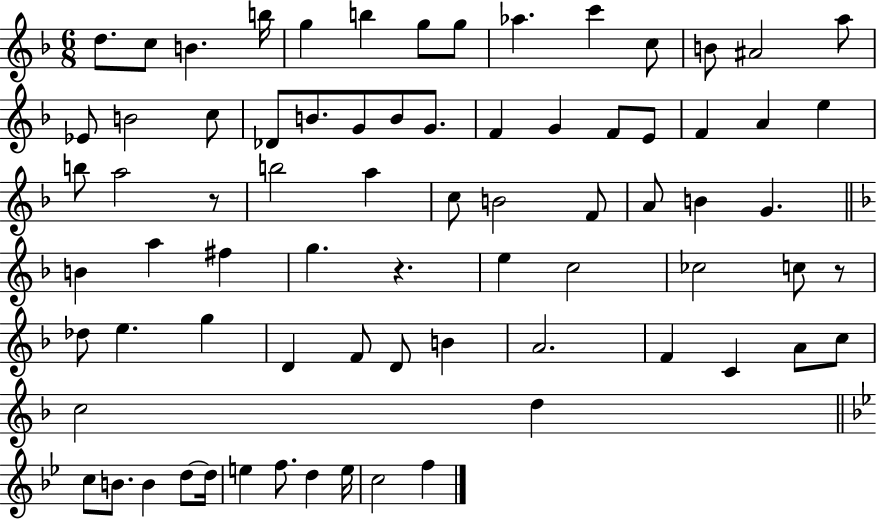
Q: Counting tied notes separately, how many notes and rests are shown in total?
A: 75